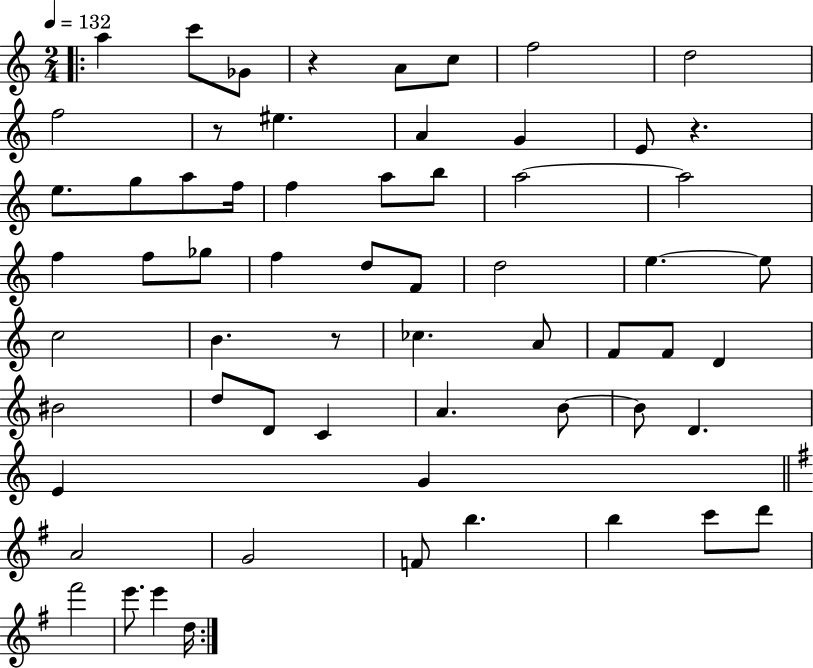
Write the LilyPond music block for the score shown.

{
  \clef treble
  \numericTimeSignature
  \time 2/4
  \key c \major
  \tempo 4 = 132
  \repeat volta 2 { \bar ".|:" a''4 c'''8 ges'8 | r4 a'8 c''8 | f''2 | d''2 | \break f''2 | r8 eis''4. | a'4 g'4 | e'8 r4. | \break e''8. g''8 a''8 f''16 | f''4 a''8 b''8 | a''2~ | a''2 | \break f''4 f''8 ges''8 | f''4 d''8 f'8 | d''2 | e''4.~ e''8 | \break c''2 | b'4. r8 | ces''4. a'8 | f'8 f'8 d'4 | \break bis'2 | d''8 d'8 c'4 | a'4. b'8~ | b'8 d'4. | \break e'4 g'4 | \bar "||" \break \key g \major a'2 | g'2 | f'8 b''4. | b''4 c'''8 d'''8 | \break fis'''2 | e'''8. e'''4 d''16 | }
}